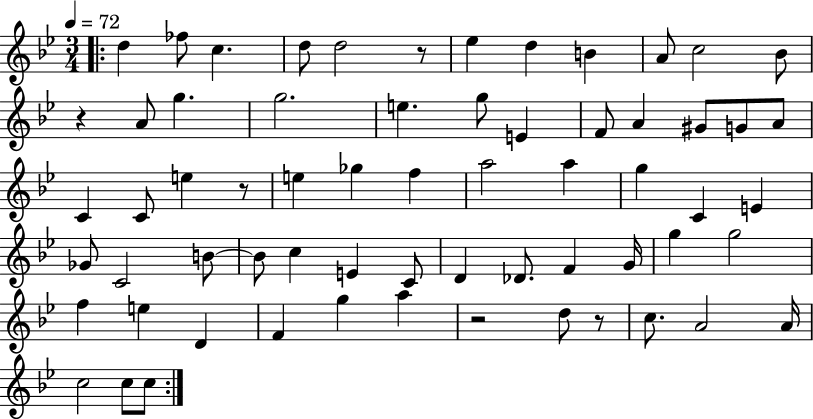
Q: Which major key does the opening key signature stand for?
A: Bb major